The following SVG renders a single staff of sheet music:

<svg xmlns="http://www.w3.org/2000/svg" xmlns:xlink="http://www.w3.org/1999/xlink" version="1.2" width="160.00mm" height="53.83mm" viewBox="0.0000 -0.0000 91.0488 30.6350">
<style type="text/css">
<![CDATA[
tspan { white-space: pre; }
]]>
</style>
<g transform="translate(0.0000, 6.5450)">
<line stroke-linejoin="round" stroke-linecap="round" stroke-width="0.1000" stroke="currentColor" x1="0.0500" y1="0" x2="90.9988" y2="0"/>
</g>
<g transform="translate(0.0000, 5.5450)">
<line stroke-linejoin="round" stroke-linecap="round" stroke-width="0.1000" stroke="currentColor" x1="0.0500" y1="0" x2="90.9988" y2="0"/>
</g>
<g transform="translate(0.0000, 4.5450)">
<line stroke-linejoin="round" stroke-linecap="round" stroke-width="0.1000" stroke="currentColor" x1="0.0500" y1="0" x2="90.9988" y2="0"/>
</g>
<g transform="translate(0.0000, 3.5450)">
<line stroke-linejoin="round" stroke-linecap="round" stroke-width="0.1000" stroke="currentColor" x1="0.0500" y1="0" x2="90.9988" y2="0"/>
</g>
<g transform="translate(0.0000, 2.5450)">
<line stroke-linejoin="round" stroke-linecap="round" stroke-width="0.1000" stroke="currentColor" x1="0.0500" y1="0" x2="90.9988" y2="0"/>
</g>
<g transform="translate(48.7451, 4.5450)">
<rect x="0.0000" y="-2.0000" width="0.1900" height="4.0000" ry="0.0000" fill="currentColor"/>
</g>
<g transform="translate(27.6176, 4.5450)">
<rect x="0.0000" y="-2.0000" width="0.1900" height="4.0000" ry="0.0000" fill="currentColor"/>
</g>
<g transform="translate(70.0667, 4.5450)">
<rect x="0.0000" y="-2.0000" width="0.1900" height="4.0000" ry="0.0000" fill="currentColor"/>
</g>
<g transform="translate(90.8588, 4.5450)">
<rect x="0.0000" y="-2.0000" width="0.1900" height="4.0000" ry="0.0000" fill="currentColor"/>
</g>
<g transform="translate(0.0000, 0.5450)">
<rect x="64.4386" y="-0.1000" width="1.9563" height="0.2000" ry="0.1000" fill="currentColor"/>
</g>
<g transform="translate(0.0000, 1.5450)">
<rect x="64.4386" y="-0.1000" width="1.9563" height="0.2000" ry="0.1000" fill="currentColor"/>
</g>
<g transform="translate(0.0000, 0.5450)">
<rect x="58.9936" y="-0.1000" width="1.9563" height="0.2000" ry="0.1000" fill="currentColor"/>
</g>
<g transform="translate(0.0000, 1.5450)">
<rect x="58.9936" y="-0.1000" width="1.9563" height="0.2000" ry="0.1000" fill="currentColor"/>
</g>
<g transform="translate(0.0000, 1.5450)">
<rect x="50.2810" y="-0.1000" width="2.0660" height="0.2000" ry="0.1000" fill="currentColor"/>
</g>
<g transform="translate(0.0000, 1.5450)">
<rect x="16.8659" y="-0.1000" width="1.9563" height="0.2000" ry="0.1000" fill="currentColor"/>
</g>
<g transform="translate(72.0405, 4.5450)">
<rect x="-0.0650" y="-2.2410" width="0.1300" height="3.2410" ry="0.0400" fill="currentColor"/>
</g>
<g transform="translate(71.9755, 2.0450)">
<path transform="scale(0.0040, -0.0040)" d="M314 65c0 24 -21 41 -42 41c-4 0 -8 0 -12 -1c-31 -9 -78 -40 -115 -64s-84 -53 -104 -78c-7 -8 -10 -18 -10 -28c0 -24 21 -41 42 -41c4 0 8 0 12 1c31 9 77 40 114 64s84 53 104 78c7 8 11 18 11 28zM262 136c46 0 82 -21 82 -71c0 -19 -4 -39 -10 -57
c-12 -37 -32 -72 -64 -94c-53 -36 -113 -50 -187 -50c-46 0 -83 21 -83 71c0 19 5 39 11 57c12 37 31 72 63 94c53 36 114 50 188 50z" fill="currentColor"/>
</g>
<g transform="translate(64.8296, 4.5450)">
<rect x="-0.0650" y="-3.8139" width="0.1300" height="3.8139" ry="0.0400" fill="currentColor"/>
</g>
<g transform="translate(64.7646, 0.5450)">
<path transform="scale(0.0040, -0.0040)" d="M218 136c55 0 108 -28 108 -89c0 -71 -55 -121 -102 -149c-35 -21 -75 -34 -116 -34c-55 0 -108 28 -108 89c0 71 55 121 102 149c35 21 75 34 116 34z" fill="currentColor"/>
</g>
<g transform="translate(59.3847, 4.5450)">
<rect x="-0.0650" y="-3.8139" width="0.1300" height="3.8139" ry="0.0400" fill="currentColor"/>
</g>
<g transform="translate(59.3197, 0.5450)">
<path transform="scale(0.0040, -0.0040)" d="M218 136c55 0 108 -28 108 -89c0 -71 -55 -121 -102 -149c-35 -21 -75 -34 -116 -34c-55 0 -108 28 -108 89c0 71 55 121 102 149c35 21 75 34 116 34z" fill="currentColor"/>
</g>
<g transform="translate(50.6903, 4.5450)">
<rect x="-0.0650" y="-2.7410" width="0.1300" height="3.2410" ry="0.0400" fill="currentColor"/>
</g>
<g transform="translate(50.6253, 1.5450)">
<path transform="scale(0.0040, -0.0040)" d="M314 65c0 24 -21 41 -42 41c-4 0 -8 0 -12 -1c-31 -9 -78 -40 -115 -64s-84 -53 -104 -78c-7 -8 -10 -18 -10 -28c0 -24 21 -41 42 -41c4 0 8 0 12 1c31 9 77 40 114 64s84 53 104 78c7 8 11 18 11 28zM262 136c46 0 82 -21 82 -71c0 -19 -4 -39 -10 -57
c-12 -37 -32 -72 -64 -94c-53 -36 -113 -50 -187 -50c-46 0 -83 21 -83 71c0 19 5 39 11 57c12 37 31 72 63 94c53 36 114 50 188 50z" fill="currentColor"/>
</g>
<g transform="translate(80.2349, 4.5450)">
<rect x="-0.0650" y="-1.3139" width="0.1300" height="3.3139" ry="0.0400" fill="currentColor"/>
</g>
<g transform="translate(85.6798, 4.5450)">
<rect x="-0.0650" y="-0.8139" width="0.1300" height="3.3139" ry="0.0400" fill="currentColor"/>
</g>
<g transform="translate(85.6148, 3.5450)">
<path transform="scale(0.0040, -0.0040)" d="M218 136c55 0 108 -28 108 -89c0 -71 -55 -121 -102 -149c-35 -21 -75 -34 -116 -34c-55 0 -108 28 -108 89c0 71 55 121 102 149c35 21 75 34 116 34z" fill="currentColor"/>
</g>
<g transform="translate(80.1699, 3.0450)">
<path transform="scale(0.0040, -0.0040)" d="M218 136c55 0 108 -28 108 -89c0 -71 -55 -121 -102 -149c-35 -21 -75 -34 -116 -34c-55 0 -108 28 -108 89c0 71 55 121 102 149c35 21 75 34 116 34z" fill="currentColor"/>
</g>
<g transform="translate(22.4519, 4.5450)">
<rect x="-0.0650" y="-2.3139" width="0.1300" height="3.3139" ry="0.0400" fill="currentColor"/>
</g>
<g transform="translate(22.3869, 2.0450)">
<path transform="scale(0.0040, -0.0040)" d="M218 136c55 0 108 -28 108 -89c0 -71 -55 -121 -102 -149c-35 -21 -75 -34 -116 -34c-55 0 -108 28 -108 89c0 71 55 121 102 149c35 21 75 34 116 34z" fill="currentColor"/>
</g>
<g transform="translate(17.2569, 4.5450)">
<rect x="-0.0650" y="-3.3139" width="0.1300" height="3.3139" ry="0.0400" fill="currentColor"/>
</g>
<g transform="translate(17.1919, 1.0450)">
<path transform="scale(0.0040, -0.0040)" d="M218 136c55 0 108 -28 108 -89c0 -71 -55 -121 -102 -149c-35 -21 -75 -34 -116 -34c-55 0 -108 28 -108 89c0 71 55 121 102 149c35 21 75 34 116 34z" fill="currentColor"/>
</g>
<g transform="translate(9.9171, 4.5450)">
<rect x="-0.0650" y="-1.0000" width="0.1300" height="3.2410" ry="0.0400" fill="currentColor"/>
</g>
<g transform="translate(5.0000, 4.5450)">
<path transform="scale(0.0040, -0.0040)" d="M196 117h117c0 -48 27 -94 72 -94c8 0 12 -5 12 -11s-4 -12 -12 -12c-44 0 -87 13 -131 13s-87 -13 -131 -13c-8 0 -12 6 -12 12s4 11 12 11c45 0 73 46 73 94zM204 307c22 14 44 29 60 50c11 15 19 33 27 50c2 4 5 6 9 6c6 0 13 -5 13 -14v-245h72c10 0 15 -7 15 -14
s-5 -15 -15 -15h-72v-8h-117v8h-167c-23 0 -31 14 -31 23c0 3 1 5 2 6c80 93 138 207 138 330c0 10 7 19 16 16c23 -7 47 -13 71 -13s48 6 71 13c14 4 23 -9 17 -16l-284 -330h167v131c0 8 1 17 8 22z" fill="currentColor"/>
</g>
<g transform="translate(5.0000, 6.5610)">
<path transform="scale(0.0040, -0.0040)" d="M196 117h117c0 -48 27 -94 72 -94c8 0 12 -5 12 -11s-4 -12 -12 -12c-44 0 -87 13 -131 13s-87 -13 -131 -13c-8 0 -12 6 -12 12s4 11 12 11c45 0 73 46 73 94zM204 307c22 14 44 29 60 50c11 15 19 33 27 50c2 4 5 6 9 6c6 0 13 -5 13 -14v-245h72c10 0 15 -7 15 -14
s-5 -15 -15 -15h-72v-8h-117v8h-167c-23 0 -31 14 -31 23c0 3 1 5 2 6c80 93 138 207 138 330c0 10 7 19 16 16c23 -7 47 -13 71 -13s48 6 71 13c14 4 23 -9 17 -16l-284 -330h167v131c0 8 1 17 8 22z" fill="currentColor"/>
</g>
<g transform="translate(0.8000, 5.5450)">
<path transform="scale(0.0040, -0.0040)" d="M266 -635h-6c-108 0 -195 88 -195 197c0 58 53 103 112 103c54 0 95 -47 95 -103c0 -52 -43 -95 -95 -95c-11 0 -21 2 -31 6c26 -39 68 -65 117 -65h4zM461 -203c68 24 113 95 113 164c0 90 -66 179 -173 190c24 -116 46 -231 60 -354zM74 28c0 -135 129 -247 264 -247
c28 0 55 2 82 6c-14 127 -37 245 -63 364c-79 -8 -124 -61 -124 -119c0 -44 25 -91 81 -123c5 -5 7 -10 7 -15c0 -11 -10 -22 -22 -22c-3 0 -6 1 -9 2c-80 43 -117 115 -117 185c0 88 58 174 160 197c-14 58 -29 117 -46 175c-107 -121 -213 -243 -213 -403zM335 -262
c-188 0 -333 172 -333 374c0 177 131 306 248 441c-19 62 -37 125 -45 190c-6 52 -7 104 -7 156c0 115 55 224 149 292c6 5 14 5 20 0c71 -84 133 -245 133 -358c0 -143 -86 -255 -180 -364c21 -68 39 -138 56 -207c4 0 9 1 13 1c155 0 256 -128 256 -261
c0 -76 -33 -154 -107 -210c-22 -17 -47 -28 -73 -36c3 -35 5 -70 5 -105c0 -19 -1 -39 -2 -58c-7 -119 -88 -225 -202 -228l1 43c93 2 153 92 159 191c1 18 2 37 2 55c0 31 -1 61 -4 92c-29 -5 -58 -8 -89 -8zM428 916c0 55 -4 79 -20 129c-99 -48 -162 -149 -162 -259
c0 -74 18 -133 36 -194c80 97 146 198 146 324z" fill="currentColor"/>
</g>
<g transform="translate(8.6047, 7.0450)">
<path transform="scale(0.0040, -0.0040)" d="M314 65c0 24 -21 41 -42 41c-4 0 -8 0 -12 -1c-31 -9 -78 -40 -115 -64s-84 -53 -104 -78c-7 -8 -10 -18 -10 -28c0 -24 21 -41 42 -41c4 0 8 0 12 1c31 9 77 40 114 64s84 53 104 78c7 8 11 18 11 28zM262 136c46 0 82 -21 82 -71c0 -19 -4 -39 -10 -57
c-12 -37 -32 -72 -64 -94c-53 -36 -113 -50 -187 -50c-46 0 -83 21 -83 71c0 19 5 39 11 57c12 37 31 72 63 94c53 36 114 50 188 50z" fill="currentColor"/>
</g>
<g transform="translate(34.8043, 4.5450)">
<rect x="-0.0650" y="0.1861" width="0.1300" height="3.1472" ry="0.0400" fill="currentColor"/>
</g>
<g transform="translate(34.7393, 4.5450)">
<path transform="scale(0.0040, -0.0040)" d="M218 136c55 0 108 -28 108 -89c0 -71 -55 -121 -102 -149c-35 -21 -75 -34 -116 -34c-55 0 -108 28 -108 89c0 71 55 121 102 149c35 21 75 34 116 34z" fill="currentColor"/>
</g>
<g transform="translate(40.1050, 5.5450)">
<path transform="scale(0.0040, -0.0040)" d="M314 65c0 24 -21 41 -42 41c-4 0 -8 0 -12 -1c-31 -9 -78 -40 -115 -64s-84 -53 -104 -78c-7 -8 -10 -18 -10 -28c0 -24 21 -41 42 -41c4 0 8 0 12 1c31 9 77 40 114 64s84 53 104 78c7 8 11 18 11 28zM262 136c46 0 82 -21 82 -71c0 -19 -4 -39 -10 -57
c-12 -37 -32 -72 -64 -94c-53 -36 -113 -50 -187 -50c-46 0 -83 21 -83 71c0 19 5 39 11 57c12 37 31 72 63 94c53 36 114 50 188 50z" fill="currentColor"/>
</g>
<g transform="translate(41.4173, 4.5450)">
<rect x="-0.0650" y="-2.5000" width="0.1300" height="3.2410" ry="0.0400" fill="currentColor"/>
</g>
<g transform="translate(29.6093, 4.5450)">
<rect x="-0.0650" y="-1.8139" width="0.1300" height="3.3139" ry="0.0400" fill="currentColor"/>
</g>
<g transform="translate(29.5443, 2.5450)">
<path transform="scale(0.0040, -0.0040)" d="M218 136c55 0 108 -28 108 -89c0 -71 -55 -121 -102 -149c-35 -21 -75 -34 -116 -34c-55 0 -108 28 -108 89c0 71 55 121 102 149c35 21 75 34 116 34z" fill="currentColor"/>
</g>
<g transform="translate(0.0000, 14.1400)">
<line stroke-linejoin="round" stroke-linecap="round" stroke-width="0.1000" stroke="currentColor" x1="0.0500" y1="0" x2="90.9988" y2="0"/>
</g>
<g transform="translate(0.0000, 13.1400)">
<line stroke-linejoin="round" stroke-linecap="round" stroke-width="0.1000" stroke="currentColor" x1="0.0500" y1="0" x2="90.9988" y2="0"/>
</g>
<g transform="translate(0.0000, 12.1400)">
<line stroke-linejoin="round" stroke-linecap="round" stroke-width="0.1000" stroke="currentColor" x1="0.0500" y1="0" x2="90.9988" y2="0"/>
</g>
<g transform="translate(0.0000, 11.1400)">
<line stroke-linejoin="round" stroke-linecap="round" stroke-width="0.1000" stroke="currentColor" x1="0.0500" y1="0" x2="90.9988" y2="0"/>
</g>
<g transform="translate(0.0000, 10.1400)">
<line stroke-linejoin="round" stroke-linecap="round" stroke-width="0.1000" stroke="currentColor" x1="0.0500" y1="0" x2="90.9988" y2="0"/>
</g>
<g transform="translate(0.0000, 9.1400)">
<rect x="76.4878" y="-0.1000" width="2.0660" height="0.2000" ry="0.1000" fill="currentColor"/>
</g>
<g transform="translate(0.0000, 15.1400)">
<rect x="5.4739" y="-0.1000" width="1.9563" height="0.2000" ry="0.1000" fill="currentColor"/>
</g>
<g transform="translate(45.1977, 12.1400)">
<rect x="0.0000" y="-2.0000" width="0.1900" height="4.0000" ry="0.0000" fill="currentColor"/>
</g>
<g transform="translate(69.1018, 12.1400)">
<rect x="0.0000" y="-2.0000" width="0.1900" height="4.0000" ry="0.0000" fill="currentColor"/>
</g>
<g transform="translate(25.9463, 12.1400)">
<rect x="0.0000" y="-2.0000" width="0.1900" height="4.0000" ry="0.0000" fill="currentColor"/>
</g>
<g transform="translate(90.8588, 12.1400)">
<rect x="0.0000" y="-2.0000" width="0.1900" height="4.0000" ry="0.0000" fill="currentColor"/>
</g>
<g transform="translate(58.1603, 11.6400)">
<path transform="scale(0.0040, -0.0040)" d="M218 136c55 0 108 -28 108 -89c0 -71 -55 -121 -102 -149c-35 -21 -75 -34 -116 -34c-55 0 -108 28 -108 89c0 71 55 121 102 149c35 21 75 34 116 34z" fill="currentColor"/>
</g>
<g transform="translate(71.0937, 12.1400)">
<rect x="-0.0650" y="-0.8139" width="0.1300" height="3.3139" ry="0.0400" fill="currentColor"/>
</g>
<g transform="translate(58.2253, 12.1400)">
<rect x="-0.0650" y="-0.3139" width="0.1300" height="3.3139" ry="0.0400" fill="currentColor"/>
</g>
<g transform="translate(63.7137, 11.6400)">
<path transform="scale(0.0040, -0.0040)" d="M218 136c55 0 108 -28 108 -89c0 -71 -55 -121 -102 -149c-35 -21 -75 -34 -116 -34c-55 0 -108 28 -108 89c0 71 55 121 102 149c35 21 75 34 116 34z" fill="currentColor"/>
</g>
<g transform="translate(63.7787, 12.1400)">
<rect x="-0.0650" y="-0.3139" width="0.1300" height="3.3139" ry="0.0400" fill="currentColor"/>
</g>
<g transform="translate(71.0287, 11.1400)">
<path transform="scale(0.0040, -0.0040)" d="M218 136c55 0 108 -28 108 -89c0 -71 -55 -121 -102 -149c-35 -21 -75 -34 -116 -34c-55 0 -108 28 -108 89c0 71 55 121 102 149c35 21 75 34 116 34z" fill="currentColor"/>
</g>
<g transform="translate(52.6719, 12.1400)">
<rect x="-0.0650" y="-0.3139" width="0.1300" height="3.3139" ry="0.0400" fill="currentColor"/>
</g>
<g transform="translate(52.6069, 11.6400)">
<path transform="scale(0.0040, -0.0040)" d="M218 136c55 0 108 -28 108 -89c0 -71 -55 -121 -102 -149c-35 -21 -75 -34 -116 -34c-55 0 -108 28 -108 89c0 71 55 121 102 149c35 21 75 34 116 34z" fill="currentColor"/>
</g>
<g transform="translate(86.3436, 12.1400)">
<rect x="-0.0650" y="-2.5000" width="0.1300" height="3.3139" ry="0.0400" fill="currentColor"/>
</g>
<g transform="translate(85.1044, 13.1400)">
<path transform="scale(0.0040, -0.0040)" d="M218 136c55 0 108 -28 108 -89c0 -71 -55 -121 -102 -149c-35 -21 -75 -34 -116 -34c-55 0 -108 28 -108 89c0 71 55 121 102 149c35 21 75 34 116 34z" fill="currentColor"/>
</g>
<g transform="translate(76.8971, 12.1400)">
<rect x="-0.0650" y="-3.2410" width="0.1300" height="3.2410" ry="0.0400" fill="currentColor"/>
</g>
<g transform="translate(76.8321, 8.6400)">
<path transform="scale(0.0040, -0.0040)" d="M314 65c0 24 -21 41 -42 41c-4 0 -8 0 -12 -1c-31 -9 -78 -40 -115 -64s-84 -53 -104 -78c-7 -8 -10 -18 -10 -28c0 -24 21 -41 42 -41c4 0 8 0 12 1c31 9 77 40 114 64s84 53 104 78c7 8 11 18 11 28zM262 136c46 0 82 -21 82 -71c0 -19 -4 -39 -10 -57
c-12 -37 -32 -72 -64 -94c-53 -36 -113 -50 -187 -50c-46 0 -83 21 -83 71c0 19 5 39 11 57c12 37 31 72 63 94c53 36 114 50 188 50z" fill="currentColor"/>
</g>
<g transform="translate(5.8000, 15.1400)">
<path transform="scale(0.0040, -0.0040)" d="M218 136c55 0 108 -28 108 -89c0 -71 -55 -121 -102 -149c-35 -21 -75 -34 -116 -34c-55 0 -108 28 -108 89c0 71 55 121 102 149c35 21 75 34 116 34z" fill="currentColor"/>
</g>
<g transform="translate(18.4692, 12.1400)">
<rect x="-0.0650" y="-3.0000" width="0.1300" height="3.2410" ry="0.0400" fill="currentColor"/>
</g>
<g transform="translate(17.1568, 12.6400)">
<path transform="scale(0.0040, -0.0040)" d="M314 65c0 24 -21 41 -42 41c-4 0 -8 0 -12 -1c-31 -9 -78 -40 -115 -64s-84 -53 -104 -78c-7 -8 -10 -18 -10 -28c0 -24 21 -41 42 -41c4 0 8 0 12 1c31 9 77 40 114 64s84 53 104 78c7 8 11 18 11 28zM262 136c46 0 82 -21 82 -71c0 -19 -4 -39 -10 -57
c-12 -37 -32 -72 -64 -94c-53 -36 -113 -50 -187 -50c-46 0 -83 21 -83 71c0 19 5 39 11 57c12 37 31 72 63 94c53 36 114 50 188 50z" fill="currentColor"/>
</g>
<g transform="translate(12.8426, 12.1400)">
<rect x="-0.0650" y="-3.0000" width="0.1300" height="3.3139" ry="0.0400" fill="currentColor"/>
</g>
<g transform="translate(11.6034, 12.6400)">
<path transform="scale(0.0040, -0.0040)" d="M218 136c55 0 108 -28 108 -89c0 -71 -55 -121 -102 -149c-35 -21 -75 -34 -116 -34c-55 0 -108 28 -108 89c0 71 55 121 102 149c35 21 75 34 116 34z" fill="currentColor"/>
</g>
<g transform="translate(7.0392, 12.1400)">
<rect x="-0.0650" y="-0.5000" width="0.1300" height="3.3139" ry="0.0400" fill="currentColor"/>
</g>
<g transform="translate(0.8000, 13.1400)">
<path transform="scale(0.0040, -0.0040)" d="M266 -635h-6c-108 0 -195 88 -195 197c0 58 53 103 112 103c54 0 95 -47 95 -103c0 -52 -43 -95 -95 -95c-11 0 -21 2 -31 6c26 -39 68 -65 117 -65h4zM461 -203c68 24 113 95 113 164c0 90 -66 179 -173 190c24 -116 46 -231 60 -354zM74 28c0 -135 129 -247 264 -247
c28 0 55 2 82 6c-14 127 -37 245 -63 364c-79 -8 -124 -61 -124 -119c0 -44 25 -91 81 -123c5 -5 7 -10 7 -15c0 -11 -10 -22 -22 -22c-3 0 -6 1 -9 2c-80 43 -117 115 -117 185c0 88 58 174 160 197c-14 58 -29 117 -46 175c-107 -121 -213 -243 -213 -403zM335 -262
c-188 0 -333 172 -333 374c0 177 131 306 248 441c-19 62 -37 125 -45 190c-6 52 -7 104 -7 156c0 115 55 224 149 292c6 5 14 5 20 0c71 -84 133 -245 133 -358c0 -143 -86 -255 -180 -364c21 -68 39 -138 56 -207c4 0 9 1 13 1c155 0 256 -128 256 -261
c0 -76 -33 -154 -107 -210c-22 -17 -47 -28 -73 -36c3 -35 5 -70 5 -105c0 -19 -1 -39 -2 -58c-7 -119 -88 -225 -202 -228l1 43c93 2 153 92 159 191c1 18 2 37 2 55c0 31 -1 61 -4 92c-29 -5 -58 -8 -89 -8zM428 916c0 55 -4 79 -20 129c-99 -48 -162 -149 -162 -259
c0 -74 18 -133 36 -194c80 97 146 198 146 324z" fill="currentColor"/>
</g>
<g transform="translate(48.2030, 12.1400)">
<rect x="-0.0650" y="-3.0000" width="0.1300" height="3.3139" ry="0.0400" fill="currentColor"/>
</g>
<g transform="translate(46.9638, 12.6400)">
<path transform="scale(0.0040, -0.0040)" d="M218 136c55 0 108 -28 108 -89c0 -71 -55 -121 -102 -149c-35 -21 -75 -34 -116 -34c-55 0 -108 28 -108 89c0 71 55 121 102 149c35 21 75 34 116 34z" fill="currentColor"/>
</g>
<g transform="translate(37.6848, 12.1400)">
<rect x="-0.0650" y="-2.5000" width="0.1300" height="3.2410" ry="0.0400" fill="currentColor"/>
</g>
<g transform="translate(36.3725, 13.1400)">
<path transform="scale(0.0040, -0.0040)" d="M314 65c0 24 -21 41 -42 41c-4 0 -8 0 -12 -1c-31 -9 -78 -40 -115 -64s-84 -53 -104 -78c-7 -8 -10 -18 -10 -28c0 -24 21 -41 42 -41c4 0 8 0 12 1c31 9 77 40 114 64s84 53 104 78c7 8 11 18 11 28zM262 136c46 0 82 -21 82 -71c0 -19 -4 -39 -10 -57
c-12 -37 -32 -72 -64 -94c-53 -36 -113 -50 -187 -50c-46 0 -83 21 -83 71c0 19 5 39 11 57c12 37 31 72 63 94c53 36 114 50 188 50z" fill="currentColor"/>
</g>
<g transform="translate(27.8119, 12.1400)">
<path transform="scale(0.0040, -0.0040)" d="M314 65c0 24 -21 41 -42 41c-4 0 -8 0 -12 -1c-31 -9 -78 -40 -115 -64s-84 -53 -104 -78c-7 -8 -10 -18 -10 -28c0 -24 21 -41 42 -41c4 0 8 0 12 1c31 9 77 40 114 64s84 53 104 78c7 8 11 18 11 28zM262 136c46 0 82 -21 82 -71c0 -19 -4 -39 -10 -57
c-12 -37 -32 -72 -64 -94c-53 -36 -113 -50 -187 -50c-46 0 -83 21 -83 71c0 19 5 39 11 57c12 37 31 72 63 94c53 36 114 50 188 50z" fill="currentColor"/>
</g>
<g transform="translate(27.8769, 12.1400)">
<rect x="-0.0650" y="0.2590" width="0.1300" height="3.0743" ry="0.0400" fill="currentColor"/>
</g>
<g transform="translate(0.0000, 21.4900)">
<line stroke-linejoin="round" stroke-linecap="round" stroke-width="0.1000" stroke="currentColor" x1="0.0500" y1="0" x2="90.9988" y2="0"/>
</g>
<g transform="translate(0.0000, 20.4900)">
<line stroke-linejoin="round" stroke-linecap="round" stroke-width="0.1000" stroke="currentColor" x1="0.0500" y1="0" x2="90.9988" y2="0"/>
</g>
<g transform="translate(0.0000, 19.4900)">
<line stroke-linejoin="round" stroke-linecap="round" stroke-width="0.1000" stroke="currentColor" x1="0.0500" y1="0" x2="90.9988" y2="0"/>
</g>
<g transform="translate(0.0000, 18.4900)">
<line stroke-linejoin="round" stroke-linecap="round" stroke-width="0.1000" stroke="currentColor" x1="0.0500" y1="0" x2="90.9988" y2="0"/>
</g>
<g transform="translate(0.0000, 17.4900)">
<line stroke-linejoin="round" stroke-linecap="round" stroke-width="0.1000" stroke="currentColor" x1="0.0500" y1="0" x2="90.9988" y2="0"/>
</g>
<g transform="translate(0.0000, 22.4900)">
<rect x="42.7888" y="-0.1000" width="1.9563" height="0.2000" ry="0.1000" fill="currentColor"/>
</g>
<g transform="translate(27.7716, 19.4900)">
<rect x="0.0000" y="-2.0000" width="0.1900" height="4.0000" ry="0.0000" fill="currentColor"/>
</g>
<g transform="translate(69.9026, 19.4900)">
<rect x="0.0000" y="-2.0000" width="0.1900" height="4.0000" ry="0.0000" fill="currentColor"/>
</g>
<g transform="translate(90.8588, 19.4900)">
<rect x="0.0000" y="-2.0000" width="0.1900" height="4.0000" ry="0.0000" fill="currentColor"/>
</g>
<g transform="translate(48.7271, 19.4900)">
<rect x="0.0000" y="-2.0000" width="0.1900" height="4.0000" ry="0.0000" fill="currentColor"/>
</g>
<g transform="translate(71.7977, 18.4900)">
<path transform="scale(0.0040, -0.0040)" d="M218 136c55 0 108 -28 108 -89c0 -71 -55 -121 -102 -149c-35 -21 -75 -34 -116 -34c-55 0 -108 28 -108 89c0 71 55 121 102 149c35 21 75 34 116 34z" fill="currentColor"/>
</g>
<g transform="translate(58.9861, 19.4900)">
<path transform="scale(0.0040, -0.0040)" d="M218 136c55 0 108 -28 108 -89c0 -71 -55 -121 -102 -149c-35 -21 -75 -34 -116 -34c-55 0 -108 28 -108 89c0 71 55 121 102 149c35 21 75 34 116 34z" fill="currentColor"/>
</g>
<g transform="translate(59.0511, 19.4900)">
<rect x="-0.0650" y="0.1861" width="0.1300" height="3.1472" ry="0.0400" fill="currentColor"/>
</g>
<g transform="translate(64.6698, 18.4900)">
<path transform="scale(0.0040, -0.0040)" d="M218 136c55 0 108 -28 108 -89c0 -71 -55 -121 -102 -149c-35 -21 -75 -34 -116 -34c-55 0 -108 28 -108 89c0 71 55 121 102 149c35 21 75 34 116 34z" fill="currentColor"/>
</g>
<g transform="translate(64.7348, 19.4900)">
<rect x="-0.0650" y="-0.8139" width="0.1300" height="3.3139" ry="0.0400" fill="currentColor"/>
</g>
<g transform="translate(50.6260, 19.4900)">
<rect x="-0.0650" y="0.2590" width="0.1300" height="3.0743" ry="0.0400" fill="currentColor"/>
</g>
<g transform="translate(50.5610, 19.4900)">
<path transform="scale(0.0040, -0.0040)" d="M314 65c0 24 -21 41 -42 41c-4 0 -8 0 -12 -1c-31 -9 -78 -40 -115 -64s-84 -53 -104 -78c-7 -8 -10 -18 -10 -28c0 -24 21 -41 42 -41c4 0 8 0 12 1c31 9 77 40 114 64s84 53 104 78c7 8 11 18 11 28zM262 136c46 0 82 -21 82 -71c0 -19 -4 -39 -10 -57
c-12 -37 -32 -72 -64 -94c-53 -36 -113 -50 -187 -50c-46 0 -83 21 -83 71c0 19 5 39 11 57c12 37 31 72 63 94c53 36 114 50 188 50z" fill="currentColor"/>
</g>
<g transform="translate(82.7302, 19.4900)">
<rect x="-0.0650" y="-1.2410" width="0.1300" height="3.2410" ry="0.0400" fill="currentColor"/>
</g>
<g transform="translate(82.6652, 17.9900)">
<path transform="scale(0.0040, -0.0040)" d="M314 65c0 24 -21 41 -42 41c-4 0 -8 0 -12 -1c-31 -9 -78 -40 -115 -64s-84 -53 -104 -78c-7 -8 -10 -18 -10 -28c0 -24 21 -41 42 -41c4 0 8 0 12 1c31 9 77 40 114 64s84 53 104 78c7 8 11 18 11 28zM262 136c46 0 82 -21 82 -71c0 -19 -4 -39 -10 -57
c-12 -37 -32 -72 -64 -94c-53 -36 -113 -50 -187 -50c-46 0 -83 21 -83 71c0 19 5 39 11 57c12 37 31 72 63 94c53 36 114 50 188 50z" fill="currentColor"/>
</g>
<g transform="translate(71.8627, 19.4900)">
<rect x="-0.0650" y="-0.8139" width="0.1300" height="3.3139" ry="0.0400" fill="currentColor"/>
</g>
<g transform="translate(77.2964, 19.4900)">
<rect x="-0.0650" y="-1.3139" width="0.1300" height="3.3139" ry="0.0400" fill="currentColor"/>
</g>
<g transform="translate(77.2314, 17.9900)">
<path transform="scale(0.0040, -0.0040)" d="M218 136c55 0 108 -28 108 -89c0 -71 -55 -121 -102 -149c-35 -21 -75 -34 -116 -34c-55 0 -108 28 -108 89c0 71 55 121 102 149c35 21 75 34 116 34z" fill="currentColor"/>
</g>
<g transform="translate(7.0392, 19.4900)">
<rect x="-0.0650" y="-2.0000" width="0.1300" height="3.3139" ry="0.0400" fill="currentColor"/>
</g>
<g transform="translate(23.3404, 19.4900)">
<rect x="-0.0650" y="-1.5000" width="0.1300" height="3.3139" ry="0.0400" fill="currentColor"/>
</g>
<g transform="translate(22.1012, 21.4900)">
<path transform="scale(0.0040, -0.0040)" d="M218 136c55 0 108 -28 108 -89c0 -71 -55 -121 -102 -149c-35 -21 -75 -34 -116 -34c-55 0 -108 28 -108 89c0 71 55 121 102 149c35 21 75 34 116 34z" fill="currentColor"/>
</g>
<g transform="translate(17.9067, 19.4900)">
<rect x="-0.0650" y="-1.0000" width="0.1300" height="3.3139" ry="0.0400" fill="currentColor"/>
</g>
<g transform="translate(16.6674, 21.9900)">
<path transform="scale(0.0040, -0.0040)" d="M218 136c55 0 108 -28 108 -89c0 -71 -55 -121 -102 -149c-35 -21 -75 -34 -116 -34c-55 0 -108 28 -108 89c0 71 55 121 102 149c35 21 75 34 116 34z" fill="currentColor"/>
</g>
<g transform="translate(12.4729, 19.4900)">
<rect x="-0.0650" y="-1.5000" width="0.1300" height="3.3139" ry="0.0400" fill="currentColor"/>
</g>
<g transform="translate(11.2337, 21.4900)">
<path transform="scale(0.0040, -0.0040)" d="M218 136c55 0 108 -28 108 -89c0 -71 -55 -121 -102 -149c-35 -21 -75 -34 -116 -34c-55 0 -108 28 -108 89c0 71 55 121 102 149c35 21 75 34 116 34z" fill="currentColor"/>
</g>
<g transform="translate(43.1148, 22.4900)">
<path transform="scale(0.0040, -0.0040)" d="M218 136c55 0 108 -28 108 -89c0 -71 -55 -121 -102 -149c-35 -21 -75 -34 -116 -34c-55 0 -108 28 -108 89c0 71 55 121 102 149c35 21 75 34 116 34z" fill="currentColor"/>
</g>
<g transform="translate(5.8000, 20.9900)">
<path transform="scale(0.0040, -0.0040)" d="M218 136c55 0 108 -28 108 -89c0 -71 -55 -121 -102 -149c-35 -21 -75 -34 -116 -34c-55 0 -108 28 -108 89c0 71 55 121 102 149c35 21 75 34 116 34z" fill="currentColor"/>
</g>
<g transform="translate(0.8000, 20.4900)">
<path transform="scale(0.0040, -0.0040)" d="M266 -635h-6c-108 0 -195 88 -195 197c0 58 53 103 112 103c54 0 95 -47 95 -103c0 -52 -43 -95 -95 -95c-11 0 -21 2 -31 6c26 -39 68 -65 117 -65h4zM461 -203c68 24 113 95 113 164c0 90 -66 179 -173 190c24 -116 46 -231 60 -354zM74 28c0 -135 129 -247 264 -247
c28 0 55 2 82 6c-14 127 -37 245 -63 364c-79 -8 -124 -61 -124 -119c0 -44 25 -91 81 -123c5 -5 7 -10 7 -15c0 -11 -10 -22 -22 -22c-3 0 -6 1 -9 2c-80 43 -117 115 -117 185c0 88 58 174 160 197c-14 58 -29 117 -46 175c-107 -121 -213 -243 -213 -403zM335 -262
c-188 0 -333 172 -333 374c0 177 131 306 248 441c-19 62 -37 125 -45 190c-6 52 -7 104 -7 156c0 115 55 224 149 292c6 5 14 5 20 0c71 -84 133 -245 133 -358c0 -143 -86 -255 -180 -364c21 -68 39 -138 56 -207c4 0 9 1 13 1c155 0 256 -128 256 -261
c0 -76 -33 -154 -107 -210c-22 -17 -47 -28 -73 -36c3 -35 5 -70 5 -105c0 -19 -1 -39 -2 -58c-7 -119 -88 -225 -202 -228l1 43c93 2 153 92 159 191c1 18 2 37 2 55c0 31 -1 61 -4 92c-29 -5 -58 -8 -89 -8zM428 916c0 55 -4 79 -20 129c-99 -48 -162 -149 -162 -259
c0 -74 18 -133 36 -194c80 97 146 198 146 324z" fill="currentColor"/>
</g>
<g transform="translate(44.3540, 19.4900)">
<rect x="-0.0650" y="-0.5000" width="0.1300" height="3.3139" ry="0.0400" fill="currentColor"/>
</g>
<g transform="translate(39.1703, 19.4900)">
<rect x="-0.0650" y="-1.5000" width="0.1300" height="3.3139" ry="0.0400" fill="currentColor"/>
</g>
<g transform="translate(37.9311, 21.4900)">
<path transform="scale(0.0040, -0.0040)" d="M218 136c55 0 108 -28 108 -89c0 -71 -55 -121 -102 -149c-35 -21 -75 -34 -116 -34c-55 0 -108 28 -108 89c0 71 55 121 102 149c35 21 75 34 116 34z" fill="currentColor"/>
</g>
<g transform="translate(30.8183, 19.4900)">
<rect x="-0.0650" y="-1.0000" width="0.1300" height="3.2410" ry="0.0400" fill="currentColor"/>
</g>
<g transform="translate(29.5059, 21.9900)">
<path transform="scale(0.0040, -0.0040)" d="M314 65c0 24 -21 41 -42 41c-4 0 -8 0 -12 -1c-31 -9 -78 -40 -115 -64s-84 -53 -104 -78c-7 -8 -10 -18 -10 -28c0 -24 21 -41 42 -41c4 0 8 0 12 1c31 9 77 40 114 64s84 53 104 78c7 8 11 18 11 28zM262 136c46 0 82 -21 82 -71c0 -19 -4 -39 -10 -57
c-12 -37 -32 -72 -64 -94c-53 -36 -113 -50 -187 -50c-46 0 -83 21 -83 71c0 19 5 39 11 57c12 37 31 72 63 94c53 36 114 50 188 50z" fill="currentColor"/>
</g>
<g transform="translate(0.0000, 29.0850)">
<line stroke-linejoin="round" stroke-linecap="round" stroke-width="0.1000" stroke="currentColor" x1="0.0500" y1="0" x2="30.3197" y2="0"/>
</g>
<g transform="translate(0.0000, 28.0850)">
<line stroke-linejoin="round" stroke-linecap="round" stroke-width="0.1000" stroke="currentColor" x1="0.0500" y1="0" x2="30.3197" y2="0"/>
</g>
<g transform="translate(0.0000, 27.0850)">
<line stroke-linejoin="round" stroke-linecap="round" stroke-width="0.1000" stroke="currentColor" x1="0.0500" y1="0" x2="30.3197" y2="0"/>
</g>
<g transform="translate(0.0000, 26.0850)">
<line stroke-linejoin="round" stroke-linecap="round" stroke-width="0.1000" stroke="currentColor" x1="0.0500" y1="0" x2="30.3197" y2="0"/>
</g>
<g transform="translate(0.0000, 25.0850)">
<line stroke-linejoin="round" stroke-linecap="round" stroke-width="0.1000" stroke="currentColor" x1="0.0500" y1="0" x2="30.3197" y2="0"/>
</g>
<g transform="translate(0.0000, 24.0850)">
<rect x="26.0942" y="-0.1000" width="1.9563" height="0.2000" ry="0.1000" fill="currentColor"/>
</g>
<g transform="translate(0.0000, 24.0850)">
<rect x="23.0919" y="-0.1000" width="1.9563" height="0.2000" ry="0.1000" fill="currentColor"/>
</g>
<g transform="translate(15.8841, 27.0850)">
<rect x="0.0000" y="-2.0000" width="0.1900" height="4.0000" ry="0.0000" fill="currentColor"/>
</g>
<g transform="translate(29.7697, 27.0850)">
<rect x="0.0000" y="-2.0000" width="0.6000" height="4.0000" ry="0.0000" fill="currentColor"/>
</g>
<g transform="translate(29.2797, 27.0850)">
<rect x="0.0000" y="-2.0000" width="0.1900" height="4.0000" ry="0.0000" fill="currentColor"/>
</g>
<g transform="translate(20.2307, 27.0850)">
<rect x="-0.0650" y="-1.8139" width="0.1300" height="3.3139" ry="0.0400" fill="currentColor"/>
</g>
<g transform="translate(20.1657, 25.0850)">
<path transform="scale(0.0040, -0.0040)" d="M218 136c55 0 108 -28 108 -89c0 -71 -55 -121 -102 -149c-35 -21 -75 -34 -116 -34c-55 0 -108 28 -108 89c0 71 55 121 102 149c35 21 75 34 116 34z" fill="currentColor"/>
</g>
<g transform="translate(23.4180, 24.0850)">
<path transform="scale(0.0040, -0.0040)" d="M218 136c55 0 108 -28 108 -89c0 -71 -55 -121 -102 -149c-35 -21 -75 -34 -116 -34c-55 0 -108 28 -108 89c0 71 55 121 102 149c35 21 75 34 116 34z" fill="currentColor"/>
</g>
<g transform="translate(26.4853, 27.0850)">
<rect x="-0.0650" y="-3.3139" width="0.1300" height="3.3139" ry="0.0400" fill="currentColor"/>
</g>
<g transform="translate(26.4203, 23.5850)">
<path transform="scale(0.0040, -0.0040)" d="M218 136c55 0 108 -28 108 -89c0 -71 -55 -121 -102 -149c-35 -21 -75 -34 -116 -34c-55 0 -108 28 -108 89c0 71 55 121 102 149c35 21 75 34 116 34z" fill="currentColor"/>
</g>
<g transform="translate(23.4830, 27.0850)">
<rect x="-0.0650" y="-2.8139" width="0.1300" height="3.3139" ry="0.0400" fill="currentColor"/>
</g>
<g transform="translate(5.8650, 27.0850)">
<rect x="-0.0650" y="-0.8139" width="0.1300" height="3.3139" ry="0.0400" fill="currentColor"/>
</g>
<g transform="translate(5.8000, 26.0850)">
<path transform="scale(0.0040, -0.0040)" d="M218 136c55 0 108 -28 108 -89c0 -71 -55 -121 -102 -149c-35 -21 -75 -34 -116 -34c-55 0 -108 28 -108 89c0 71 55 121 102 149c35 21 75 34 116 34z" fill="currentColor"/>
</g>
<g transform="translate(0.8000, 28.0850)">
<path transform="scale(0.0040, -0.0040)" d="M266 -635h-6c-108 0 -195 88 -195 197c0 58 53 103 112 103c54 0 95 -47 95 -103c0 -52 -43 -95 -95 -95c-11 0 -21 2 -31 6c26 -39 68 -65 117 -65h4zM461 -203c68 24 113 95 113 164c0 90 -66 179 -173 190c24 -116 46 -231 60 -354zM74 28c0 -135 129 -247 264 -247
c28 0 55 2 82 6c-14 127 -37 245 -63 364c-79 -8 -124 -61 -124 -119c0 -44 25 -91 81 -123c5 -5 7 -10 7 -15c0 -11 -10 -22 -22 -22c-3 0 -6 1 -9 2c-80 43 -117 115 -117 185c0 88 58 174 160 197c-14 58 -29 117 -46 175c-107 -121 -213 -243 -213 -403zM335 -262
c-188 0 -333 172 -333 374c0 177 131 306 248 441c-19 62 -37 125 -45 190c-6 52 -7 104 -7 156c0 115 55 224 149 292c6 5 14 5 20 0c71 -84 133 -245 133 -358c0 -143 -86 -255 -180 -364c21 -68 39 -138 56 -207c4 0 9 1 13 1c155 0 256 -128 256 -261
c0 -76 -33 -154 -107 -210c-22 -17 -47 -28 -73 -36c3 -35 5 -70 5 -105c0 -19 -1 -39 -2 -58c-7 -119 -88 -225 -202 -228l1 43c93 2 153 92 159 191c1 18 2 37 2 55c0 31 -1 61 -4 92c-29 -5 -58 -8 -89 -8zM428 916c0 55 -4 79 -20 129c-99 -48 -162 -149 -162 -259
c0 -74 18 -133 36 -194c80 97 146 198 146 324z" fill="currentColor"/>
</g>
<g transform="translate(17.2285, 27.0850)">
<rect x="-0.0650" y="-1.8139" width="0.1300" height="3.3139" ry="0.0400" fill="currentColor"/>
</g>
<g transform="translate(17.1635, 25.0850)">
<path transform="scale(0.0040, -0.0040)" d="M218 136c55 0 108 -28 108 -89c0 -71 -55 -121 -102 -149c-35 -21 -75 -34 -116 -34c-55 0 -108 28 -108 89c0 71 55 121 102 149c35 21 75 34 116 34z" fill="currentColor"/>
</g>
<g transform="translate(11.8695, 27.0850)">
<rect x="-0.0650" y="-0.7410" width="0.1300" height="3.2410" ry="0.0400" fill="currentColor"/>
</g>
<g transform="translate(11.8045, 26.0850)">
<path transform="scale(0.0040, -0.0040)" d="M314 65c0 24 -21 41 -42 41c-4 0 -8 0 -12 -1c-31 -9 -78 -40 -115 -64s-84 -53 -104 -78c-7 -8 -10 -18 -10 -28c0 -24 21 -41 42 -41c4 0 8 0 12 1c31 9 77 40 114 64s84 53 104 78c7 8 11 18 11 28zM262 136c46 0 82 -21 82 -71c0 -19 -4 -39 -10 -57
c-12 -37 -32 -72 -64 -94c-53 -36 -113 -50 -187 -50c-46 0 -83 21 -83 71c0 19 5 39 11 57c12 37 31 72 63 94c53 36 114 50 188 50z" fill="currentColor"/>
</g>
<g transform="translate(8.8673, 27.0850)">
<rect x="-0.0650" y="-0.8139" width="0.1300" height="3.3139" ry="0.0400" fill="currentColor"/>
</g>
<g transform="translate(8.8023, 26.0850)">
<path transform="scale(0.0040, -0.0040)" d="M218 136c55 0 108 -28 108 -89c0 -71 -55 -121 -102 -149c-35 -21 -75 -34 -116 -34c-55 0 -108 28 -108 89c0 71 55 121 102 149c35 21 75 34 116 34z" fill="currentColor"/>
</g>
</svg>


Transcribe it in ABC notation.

X:1
T:
M:4/4
L:1/8
K:C
D4 b2 g2 | f2 B2 G4 | a4 c'2 c'2 | g4 e2 d2 |
C2 A2 A4 | B4 G4 | A2 c2 c2 c2 | d2 b4 G2 |
F2 E2 D2 E2 | D4 E2 C2 | B4 B2 d2 | d2 e2 e4 |
d2 d2 d4 | f2 f2 a2 b2 |]